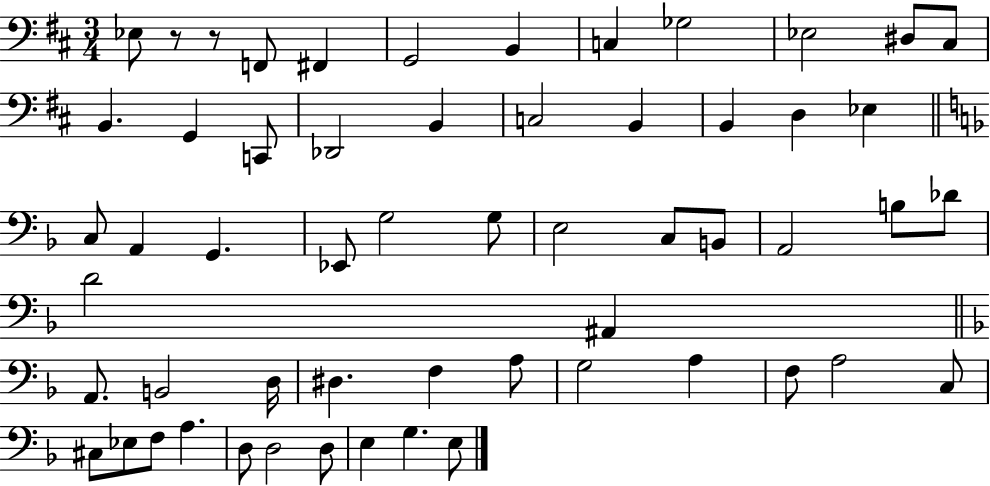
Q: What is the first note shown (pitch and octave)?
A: Eb3